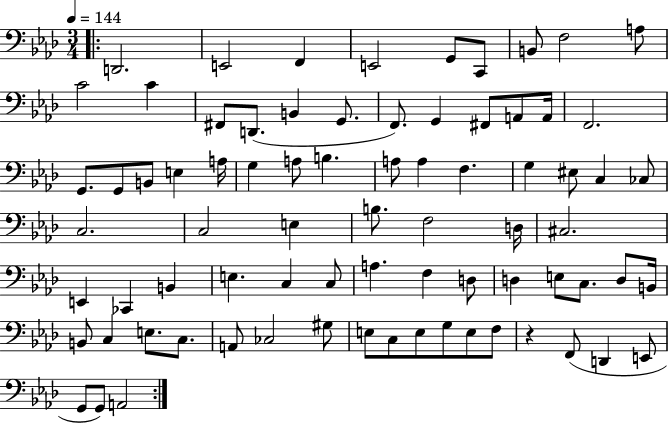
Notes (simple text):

D2/h. E2/h F2/q E2/h G2/e C2/e B2/e F3/h A3/e C4/h C4/q F#2/e D2/e. B2/q G2/e. F2/e. G2/q F#2/e A2/e A2/s F2/h. G2/e. G2/e B2/e E3/q A3/s G3/q A3/e B3/q. A3/e A3/q F3/q. G3/q E#3/e C3/q Cb3/e C3/h. C3/h E3/q B3/e. F3/h D3/s C#3/h. E2/q Cb2/q B2/q E3/q. C3/q C3/e A3/q. F3/q D3/e D3/q E3/e C3/e. D3/e B2/s B2/e C3/q E3/e. C3/e. A2/e Cb3/h G#3/e E3/e C3/e E3/e G3/e E3/e F3/e R/q F2/e D2/q E2/e G2/e G2/e A2/h